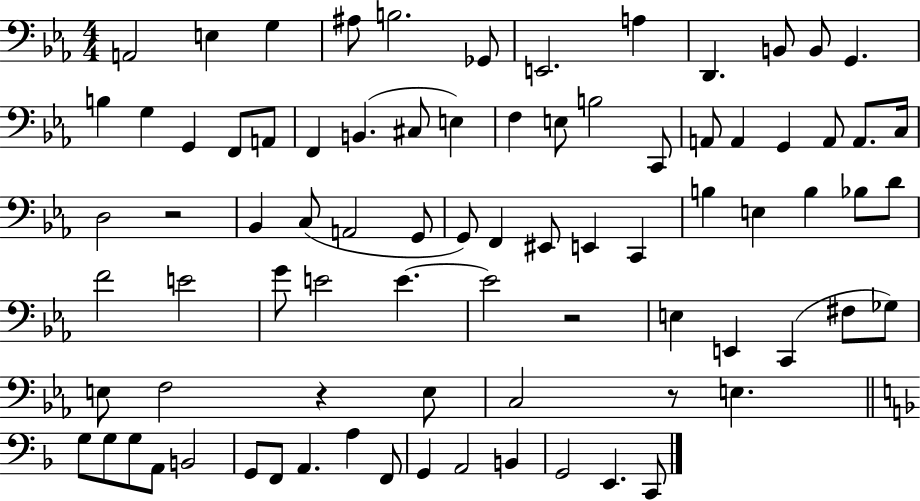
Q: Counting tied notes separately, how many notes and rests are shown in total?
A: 82